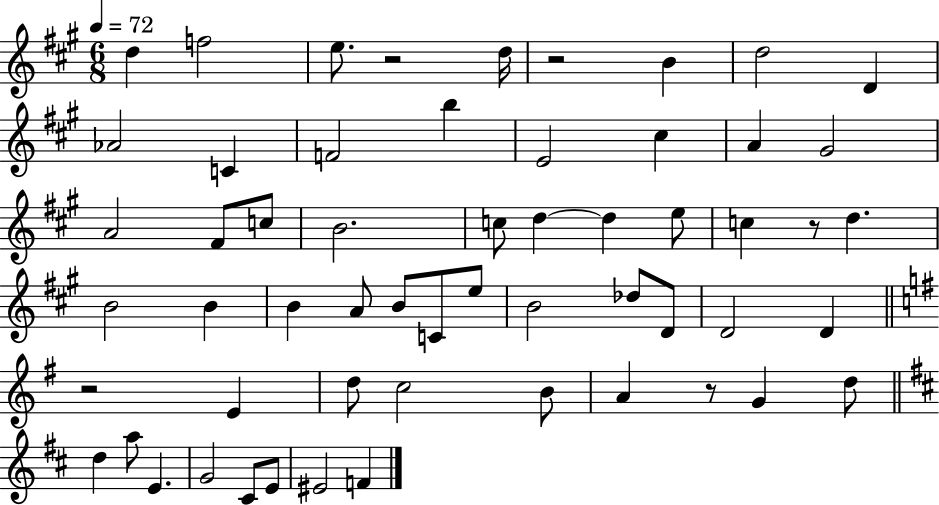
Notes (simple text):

D5/q F5/h E5/e. R/h D5/s R/h B4/q D5/h D4/q Ab4/h C4/q F4/h B5/q E4/h C#5/q A4/q G#4/h A4/h F#4/e C5/e B4/h. C5/e D5/q D5/q E5/e C5/q R/e D5/q. B4/h B4/q B4/q A4/e B4/e C4/e E5/e B4/h Db5/e D4/e D4/h D4/q R/h E4/q D5/e C5/h B4/e A4/q R/e G4/q D5/e D5/q A5/e E4/q. G4/h C#4/e E4/e E#4/h F4/q